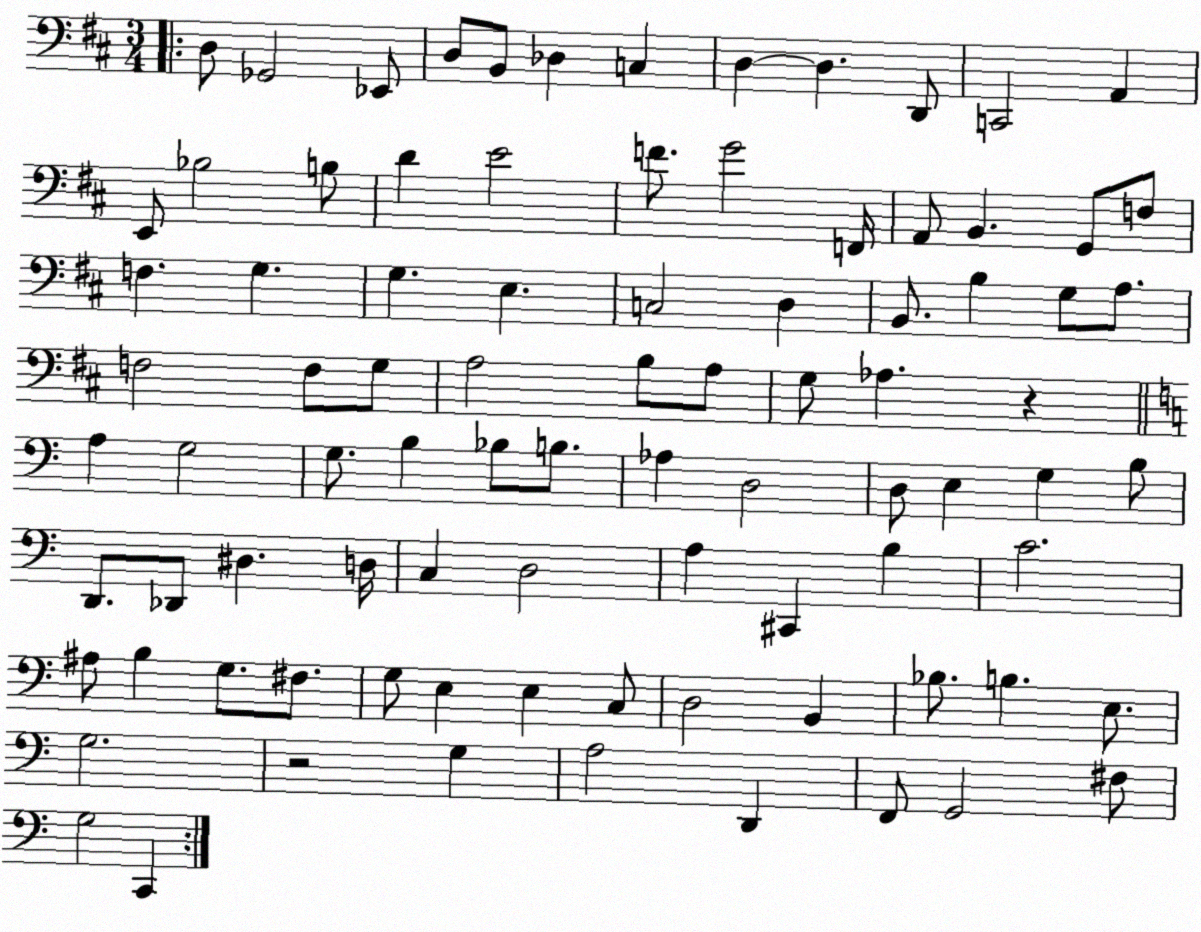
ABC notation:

X:1
T:
M:3/4
L:1/8
K:D clef=bass
|: D, _G,,4 _E,, | D, B,, _D,2 =C,2 | D,2- D,3 D,, | =C,,4 A,,2 |
E,, _B,4 =B, | D2 E4 | =F3/2 G4 =F,,/2 | A,, B,,3 G,, =F, |
=F,3 G,3 | G,3 E,3 | =C,4 D,2 | B,,3/2 B,2 G, A,3/2 |
=F,4 =F, G, | A,4 B, A, | G, _A,3 z2 ||
K:Am clef=bass
A,2 G,4 | G,3/2 B,2 _B, =B,3/2 | _A,2 D,4 | D, E,2 G,2 B, |
D,,3/2 _D,, ^D,3 =D,/2 | C,2 D,4 | A,2 ^C,,2 B,2 | C6 |
^A, B,2 G,3/2 ^F,3/2 | G, E,2 E,2 C, | D,4 B,,2 | _B,3/2 =B,3 E,3/2 |
G,6 | z4 G,2 | A,4 D,,2 | F,, G,,4 ^F, |
G,4 C,,2 :|